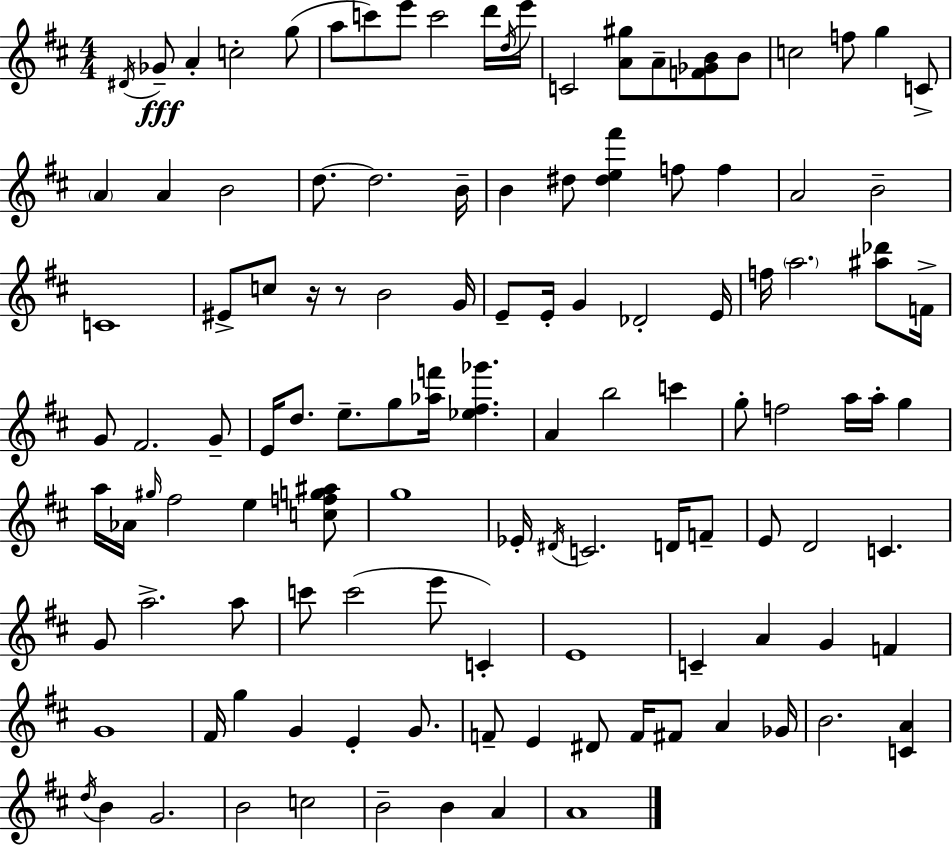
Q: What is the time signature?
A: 4/4